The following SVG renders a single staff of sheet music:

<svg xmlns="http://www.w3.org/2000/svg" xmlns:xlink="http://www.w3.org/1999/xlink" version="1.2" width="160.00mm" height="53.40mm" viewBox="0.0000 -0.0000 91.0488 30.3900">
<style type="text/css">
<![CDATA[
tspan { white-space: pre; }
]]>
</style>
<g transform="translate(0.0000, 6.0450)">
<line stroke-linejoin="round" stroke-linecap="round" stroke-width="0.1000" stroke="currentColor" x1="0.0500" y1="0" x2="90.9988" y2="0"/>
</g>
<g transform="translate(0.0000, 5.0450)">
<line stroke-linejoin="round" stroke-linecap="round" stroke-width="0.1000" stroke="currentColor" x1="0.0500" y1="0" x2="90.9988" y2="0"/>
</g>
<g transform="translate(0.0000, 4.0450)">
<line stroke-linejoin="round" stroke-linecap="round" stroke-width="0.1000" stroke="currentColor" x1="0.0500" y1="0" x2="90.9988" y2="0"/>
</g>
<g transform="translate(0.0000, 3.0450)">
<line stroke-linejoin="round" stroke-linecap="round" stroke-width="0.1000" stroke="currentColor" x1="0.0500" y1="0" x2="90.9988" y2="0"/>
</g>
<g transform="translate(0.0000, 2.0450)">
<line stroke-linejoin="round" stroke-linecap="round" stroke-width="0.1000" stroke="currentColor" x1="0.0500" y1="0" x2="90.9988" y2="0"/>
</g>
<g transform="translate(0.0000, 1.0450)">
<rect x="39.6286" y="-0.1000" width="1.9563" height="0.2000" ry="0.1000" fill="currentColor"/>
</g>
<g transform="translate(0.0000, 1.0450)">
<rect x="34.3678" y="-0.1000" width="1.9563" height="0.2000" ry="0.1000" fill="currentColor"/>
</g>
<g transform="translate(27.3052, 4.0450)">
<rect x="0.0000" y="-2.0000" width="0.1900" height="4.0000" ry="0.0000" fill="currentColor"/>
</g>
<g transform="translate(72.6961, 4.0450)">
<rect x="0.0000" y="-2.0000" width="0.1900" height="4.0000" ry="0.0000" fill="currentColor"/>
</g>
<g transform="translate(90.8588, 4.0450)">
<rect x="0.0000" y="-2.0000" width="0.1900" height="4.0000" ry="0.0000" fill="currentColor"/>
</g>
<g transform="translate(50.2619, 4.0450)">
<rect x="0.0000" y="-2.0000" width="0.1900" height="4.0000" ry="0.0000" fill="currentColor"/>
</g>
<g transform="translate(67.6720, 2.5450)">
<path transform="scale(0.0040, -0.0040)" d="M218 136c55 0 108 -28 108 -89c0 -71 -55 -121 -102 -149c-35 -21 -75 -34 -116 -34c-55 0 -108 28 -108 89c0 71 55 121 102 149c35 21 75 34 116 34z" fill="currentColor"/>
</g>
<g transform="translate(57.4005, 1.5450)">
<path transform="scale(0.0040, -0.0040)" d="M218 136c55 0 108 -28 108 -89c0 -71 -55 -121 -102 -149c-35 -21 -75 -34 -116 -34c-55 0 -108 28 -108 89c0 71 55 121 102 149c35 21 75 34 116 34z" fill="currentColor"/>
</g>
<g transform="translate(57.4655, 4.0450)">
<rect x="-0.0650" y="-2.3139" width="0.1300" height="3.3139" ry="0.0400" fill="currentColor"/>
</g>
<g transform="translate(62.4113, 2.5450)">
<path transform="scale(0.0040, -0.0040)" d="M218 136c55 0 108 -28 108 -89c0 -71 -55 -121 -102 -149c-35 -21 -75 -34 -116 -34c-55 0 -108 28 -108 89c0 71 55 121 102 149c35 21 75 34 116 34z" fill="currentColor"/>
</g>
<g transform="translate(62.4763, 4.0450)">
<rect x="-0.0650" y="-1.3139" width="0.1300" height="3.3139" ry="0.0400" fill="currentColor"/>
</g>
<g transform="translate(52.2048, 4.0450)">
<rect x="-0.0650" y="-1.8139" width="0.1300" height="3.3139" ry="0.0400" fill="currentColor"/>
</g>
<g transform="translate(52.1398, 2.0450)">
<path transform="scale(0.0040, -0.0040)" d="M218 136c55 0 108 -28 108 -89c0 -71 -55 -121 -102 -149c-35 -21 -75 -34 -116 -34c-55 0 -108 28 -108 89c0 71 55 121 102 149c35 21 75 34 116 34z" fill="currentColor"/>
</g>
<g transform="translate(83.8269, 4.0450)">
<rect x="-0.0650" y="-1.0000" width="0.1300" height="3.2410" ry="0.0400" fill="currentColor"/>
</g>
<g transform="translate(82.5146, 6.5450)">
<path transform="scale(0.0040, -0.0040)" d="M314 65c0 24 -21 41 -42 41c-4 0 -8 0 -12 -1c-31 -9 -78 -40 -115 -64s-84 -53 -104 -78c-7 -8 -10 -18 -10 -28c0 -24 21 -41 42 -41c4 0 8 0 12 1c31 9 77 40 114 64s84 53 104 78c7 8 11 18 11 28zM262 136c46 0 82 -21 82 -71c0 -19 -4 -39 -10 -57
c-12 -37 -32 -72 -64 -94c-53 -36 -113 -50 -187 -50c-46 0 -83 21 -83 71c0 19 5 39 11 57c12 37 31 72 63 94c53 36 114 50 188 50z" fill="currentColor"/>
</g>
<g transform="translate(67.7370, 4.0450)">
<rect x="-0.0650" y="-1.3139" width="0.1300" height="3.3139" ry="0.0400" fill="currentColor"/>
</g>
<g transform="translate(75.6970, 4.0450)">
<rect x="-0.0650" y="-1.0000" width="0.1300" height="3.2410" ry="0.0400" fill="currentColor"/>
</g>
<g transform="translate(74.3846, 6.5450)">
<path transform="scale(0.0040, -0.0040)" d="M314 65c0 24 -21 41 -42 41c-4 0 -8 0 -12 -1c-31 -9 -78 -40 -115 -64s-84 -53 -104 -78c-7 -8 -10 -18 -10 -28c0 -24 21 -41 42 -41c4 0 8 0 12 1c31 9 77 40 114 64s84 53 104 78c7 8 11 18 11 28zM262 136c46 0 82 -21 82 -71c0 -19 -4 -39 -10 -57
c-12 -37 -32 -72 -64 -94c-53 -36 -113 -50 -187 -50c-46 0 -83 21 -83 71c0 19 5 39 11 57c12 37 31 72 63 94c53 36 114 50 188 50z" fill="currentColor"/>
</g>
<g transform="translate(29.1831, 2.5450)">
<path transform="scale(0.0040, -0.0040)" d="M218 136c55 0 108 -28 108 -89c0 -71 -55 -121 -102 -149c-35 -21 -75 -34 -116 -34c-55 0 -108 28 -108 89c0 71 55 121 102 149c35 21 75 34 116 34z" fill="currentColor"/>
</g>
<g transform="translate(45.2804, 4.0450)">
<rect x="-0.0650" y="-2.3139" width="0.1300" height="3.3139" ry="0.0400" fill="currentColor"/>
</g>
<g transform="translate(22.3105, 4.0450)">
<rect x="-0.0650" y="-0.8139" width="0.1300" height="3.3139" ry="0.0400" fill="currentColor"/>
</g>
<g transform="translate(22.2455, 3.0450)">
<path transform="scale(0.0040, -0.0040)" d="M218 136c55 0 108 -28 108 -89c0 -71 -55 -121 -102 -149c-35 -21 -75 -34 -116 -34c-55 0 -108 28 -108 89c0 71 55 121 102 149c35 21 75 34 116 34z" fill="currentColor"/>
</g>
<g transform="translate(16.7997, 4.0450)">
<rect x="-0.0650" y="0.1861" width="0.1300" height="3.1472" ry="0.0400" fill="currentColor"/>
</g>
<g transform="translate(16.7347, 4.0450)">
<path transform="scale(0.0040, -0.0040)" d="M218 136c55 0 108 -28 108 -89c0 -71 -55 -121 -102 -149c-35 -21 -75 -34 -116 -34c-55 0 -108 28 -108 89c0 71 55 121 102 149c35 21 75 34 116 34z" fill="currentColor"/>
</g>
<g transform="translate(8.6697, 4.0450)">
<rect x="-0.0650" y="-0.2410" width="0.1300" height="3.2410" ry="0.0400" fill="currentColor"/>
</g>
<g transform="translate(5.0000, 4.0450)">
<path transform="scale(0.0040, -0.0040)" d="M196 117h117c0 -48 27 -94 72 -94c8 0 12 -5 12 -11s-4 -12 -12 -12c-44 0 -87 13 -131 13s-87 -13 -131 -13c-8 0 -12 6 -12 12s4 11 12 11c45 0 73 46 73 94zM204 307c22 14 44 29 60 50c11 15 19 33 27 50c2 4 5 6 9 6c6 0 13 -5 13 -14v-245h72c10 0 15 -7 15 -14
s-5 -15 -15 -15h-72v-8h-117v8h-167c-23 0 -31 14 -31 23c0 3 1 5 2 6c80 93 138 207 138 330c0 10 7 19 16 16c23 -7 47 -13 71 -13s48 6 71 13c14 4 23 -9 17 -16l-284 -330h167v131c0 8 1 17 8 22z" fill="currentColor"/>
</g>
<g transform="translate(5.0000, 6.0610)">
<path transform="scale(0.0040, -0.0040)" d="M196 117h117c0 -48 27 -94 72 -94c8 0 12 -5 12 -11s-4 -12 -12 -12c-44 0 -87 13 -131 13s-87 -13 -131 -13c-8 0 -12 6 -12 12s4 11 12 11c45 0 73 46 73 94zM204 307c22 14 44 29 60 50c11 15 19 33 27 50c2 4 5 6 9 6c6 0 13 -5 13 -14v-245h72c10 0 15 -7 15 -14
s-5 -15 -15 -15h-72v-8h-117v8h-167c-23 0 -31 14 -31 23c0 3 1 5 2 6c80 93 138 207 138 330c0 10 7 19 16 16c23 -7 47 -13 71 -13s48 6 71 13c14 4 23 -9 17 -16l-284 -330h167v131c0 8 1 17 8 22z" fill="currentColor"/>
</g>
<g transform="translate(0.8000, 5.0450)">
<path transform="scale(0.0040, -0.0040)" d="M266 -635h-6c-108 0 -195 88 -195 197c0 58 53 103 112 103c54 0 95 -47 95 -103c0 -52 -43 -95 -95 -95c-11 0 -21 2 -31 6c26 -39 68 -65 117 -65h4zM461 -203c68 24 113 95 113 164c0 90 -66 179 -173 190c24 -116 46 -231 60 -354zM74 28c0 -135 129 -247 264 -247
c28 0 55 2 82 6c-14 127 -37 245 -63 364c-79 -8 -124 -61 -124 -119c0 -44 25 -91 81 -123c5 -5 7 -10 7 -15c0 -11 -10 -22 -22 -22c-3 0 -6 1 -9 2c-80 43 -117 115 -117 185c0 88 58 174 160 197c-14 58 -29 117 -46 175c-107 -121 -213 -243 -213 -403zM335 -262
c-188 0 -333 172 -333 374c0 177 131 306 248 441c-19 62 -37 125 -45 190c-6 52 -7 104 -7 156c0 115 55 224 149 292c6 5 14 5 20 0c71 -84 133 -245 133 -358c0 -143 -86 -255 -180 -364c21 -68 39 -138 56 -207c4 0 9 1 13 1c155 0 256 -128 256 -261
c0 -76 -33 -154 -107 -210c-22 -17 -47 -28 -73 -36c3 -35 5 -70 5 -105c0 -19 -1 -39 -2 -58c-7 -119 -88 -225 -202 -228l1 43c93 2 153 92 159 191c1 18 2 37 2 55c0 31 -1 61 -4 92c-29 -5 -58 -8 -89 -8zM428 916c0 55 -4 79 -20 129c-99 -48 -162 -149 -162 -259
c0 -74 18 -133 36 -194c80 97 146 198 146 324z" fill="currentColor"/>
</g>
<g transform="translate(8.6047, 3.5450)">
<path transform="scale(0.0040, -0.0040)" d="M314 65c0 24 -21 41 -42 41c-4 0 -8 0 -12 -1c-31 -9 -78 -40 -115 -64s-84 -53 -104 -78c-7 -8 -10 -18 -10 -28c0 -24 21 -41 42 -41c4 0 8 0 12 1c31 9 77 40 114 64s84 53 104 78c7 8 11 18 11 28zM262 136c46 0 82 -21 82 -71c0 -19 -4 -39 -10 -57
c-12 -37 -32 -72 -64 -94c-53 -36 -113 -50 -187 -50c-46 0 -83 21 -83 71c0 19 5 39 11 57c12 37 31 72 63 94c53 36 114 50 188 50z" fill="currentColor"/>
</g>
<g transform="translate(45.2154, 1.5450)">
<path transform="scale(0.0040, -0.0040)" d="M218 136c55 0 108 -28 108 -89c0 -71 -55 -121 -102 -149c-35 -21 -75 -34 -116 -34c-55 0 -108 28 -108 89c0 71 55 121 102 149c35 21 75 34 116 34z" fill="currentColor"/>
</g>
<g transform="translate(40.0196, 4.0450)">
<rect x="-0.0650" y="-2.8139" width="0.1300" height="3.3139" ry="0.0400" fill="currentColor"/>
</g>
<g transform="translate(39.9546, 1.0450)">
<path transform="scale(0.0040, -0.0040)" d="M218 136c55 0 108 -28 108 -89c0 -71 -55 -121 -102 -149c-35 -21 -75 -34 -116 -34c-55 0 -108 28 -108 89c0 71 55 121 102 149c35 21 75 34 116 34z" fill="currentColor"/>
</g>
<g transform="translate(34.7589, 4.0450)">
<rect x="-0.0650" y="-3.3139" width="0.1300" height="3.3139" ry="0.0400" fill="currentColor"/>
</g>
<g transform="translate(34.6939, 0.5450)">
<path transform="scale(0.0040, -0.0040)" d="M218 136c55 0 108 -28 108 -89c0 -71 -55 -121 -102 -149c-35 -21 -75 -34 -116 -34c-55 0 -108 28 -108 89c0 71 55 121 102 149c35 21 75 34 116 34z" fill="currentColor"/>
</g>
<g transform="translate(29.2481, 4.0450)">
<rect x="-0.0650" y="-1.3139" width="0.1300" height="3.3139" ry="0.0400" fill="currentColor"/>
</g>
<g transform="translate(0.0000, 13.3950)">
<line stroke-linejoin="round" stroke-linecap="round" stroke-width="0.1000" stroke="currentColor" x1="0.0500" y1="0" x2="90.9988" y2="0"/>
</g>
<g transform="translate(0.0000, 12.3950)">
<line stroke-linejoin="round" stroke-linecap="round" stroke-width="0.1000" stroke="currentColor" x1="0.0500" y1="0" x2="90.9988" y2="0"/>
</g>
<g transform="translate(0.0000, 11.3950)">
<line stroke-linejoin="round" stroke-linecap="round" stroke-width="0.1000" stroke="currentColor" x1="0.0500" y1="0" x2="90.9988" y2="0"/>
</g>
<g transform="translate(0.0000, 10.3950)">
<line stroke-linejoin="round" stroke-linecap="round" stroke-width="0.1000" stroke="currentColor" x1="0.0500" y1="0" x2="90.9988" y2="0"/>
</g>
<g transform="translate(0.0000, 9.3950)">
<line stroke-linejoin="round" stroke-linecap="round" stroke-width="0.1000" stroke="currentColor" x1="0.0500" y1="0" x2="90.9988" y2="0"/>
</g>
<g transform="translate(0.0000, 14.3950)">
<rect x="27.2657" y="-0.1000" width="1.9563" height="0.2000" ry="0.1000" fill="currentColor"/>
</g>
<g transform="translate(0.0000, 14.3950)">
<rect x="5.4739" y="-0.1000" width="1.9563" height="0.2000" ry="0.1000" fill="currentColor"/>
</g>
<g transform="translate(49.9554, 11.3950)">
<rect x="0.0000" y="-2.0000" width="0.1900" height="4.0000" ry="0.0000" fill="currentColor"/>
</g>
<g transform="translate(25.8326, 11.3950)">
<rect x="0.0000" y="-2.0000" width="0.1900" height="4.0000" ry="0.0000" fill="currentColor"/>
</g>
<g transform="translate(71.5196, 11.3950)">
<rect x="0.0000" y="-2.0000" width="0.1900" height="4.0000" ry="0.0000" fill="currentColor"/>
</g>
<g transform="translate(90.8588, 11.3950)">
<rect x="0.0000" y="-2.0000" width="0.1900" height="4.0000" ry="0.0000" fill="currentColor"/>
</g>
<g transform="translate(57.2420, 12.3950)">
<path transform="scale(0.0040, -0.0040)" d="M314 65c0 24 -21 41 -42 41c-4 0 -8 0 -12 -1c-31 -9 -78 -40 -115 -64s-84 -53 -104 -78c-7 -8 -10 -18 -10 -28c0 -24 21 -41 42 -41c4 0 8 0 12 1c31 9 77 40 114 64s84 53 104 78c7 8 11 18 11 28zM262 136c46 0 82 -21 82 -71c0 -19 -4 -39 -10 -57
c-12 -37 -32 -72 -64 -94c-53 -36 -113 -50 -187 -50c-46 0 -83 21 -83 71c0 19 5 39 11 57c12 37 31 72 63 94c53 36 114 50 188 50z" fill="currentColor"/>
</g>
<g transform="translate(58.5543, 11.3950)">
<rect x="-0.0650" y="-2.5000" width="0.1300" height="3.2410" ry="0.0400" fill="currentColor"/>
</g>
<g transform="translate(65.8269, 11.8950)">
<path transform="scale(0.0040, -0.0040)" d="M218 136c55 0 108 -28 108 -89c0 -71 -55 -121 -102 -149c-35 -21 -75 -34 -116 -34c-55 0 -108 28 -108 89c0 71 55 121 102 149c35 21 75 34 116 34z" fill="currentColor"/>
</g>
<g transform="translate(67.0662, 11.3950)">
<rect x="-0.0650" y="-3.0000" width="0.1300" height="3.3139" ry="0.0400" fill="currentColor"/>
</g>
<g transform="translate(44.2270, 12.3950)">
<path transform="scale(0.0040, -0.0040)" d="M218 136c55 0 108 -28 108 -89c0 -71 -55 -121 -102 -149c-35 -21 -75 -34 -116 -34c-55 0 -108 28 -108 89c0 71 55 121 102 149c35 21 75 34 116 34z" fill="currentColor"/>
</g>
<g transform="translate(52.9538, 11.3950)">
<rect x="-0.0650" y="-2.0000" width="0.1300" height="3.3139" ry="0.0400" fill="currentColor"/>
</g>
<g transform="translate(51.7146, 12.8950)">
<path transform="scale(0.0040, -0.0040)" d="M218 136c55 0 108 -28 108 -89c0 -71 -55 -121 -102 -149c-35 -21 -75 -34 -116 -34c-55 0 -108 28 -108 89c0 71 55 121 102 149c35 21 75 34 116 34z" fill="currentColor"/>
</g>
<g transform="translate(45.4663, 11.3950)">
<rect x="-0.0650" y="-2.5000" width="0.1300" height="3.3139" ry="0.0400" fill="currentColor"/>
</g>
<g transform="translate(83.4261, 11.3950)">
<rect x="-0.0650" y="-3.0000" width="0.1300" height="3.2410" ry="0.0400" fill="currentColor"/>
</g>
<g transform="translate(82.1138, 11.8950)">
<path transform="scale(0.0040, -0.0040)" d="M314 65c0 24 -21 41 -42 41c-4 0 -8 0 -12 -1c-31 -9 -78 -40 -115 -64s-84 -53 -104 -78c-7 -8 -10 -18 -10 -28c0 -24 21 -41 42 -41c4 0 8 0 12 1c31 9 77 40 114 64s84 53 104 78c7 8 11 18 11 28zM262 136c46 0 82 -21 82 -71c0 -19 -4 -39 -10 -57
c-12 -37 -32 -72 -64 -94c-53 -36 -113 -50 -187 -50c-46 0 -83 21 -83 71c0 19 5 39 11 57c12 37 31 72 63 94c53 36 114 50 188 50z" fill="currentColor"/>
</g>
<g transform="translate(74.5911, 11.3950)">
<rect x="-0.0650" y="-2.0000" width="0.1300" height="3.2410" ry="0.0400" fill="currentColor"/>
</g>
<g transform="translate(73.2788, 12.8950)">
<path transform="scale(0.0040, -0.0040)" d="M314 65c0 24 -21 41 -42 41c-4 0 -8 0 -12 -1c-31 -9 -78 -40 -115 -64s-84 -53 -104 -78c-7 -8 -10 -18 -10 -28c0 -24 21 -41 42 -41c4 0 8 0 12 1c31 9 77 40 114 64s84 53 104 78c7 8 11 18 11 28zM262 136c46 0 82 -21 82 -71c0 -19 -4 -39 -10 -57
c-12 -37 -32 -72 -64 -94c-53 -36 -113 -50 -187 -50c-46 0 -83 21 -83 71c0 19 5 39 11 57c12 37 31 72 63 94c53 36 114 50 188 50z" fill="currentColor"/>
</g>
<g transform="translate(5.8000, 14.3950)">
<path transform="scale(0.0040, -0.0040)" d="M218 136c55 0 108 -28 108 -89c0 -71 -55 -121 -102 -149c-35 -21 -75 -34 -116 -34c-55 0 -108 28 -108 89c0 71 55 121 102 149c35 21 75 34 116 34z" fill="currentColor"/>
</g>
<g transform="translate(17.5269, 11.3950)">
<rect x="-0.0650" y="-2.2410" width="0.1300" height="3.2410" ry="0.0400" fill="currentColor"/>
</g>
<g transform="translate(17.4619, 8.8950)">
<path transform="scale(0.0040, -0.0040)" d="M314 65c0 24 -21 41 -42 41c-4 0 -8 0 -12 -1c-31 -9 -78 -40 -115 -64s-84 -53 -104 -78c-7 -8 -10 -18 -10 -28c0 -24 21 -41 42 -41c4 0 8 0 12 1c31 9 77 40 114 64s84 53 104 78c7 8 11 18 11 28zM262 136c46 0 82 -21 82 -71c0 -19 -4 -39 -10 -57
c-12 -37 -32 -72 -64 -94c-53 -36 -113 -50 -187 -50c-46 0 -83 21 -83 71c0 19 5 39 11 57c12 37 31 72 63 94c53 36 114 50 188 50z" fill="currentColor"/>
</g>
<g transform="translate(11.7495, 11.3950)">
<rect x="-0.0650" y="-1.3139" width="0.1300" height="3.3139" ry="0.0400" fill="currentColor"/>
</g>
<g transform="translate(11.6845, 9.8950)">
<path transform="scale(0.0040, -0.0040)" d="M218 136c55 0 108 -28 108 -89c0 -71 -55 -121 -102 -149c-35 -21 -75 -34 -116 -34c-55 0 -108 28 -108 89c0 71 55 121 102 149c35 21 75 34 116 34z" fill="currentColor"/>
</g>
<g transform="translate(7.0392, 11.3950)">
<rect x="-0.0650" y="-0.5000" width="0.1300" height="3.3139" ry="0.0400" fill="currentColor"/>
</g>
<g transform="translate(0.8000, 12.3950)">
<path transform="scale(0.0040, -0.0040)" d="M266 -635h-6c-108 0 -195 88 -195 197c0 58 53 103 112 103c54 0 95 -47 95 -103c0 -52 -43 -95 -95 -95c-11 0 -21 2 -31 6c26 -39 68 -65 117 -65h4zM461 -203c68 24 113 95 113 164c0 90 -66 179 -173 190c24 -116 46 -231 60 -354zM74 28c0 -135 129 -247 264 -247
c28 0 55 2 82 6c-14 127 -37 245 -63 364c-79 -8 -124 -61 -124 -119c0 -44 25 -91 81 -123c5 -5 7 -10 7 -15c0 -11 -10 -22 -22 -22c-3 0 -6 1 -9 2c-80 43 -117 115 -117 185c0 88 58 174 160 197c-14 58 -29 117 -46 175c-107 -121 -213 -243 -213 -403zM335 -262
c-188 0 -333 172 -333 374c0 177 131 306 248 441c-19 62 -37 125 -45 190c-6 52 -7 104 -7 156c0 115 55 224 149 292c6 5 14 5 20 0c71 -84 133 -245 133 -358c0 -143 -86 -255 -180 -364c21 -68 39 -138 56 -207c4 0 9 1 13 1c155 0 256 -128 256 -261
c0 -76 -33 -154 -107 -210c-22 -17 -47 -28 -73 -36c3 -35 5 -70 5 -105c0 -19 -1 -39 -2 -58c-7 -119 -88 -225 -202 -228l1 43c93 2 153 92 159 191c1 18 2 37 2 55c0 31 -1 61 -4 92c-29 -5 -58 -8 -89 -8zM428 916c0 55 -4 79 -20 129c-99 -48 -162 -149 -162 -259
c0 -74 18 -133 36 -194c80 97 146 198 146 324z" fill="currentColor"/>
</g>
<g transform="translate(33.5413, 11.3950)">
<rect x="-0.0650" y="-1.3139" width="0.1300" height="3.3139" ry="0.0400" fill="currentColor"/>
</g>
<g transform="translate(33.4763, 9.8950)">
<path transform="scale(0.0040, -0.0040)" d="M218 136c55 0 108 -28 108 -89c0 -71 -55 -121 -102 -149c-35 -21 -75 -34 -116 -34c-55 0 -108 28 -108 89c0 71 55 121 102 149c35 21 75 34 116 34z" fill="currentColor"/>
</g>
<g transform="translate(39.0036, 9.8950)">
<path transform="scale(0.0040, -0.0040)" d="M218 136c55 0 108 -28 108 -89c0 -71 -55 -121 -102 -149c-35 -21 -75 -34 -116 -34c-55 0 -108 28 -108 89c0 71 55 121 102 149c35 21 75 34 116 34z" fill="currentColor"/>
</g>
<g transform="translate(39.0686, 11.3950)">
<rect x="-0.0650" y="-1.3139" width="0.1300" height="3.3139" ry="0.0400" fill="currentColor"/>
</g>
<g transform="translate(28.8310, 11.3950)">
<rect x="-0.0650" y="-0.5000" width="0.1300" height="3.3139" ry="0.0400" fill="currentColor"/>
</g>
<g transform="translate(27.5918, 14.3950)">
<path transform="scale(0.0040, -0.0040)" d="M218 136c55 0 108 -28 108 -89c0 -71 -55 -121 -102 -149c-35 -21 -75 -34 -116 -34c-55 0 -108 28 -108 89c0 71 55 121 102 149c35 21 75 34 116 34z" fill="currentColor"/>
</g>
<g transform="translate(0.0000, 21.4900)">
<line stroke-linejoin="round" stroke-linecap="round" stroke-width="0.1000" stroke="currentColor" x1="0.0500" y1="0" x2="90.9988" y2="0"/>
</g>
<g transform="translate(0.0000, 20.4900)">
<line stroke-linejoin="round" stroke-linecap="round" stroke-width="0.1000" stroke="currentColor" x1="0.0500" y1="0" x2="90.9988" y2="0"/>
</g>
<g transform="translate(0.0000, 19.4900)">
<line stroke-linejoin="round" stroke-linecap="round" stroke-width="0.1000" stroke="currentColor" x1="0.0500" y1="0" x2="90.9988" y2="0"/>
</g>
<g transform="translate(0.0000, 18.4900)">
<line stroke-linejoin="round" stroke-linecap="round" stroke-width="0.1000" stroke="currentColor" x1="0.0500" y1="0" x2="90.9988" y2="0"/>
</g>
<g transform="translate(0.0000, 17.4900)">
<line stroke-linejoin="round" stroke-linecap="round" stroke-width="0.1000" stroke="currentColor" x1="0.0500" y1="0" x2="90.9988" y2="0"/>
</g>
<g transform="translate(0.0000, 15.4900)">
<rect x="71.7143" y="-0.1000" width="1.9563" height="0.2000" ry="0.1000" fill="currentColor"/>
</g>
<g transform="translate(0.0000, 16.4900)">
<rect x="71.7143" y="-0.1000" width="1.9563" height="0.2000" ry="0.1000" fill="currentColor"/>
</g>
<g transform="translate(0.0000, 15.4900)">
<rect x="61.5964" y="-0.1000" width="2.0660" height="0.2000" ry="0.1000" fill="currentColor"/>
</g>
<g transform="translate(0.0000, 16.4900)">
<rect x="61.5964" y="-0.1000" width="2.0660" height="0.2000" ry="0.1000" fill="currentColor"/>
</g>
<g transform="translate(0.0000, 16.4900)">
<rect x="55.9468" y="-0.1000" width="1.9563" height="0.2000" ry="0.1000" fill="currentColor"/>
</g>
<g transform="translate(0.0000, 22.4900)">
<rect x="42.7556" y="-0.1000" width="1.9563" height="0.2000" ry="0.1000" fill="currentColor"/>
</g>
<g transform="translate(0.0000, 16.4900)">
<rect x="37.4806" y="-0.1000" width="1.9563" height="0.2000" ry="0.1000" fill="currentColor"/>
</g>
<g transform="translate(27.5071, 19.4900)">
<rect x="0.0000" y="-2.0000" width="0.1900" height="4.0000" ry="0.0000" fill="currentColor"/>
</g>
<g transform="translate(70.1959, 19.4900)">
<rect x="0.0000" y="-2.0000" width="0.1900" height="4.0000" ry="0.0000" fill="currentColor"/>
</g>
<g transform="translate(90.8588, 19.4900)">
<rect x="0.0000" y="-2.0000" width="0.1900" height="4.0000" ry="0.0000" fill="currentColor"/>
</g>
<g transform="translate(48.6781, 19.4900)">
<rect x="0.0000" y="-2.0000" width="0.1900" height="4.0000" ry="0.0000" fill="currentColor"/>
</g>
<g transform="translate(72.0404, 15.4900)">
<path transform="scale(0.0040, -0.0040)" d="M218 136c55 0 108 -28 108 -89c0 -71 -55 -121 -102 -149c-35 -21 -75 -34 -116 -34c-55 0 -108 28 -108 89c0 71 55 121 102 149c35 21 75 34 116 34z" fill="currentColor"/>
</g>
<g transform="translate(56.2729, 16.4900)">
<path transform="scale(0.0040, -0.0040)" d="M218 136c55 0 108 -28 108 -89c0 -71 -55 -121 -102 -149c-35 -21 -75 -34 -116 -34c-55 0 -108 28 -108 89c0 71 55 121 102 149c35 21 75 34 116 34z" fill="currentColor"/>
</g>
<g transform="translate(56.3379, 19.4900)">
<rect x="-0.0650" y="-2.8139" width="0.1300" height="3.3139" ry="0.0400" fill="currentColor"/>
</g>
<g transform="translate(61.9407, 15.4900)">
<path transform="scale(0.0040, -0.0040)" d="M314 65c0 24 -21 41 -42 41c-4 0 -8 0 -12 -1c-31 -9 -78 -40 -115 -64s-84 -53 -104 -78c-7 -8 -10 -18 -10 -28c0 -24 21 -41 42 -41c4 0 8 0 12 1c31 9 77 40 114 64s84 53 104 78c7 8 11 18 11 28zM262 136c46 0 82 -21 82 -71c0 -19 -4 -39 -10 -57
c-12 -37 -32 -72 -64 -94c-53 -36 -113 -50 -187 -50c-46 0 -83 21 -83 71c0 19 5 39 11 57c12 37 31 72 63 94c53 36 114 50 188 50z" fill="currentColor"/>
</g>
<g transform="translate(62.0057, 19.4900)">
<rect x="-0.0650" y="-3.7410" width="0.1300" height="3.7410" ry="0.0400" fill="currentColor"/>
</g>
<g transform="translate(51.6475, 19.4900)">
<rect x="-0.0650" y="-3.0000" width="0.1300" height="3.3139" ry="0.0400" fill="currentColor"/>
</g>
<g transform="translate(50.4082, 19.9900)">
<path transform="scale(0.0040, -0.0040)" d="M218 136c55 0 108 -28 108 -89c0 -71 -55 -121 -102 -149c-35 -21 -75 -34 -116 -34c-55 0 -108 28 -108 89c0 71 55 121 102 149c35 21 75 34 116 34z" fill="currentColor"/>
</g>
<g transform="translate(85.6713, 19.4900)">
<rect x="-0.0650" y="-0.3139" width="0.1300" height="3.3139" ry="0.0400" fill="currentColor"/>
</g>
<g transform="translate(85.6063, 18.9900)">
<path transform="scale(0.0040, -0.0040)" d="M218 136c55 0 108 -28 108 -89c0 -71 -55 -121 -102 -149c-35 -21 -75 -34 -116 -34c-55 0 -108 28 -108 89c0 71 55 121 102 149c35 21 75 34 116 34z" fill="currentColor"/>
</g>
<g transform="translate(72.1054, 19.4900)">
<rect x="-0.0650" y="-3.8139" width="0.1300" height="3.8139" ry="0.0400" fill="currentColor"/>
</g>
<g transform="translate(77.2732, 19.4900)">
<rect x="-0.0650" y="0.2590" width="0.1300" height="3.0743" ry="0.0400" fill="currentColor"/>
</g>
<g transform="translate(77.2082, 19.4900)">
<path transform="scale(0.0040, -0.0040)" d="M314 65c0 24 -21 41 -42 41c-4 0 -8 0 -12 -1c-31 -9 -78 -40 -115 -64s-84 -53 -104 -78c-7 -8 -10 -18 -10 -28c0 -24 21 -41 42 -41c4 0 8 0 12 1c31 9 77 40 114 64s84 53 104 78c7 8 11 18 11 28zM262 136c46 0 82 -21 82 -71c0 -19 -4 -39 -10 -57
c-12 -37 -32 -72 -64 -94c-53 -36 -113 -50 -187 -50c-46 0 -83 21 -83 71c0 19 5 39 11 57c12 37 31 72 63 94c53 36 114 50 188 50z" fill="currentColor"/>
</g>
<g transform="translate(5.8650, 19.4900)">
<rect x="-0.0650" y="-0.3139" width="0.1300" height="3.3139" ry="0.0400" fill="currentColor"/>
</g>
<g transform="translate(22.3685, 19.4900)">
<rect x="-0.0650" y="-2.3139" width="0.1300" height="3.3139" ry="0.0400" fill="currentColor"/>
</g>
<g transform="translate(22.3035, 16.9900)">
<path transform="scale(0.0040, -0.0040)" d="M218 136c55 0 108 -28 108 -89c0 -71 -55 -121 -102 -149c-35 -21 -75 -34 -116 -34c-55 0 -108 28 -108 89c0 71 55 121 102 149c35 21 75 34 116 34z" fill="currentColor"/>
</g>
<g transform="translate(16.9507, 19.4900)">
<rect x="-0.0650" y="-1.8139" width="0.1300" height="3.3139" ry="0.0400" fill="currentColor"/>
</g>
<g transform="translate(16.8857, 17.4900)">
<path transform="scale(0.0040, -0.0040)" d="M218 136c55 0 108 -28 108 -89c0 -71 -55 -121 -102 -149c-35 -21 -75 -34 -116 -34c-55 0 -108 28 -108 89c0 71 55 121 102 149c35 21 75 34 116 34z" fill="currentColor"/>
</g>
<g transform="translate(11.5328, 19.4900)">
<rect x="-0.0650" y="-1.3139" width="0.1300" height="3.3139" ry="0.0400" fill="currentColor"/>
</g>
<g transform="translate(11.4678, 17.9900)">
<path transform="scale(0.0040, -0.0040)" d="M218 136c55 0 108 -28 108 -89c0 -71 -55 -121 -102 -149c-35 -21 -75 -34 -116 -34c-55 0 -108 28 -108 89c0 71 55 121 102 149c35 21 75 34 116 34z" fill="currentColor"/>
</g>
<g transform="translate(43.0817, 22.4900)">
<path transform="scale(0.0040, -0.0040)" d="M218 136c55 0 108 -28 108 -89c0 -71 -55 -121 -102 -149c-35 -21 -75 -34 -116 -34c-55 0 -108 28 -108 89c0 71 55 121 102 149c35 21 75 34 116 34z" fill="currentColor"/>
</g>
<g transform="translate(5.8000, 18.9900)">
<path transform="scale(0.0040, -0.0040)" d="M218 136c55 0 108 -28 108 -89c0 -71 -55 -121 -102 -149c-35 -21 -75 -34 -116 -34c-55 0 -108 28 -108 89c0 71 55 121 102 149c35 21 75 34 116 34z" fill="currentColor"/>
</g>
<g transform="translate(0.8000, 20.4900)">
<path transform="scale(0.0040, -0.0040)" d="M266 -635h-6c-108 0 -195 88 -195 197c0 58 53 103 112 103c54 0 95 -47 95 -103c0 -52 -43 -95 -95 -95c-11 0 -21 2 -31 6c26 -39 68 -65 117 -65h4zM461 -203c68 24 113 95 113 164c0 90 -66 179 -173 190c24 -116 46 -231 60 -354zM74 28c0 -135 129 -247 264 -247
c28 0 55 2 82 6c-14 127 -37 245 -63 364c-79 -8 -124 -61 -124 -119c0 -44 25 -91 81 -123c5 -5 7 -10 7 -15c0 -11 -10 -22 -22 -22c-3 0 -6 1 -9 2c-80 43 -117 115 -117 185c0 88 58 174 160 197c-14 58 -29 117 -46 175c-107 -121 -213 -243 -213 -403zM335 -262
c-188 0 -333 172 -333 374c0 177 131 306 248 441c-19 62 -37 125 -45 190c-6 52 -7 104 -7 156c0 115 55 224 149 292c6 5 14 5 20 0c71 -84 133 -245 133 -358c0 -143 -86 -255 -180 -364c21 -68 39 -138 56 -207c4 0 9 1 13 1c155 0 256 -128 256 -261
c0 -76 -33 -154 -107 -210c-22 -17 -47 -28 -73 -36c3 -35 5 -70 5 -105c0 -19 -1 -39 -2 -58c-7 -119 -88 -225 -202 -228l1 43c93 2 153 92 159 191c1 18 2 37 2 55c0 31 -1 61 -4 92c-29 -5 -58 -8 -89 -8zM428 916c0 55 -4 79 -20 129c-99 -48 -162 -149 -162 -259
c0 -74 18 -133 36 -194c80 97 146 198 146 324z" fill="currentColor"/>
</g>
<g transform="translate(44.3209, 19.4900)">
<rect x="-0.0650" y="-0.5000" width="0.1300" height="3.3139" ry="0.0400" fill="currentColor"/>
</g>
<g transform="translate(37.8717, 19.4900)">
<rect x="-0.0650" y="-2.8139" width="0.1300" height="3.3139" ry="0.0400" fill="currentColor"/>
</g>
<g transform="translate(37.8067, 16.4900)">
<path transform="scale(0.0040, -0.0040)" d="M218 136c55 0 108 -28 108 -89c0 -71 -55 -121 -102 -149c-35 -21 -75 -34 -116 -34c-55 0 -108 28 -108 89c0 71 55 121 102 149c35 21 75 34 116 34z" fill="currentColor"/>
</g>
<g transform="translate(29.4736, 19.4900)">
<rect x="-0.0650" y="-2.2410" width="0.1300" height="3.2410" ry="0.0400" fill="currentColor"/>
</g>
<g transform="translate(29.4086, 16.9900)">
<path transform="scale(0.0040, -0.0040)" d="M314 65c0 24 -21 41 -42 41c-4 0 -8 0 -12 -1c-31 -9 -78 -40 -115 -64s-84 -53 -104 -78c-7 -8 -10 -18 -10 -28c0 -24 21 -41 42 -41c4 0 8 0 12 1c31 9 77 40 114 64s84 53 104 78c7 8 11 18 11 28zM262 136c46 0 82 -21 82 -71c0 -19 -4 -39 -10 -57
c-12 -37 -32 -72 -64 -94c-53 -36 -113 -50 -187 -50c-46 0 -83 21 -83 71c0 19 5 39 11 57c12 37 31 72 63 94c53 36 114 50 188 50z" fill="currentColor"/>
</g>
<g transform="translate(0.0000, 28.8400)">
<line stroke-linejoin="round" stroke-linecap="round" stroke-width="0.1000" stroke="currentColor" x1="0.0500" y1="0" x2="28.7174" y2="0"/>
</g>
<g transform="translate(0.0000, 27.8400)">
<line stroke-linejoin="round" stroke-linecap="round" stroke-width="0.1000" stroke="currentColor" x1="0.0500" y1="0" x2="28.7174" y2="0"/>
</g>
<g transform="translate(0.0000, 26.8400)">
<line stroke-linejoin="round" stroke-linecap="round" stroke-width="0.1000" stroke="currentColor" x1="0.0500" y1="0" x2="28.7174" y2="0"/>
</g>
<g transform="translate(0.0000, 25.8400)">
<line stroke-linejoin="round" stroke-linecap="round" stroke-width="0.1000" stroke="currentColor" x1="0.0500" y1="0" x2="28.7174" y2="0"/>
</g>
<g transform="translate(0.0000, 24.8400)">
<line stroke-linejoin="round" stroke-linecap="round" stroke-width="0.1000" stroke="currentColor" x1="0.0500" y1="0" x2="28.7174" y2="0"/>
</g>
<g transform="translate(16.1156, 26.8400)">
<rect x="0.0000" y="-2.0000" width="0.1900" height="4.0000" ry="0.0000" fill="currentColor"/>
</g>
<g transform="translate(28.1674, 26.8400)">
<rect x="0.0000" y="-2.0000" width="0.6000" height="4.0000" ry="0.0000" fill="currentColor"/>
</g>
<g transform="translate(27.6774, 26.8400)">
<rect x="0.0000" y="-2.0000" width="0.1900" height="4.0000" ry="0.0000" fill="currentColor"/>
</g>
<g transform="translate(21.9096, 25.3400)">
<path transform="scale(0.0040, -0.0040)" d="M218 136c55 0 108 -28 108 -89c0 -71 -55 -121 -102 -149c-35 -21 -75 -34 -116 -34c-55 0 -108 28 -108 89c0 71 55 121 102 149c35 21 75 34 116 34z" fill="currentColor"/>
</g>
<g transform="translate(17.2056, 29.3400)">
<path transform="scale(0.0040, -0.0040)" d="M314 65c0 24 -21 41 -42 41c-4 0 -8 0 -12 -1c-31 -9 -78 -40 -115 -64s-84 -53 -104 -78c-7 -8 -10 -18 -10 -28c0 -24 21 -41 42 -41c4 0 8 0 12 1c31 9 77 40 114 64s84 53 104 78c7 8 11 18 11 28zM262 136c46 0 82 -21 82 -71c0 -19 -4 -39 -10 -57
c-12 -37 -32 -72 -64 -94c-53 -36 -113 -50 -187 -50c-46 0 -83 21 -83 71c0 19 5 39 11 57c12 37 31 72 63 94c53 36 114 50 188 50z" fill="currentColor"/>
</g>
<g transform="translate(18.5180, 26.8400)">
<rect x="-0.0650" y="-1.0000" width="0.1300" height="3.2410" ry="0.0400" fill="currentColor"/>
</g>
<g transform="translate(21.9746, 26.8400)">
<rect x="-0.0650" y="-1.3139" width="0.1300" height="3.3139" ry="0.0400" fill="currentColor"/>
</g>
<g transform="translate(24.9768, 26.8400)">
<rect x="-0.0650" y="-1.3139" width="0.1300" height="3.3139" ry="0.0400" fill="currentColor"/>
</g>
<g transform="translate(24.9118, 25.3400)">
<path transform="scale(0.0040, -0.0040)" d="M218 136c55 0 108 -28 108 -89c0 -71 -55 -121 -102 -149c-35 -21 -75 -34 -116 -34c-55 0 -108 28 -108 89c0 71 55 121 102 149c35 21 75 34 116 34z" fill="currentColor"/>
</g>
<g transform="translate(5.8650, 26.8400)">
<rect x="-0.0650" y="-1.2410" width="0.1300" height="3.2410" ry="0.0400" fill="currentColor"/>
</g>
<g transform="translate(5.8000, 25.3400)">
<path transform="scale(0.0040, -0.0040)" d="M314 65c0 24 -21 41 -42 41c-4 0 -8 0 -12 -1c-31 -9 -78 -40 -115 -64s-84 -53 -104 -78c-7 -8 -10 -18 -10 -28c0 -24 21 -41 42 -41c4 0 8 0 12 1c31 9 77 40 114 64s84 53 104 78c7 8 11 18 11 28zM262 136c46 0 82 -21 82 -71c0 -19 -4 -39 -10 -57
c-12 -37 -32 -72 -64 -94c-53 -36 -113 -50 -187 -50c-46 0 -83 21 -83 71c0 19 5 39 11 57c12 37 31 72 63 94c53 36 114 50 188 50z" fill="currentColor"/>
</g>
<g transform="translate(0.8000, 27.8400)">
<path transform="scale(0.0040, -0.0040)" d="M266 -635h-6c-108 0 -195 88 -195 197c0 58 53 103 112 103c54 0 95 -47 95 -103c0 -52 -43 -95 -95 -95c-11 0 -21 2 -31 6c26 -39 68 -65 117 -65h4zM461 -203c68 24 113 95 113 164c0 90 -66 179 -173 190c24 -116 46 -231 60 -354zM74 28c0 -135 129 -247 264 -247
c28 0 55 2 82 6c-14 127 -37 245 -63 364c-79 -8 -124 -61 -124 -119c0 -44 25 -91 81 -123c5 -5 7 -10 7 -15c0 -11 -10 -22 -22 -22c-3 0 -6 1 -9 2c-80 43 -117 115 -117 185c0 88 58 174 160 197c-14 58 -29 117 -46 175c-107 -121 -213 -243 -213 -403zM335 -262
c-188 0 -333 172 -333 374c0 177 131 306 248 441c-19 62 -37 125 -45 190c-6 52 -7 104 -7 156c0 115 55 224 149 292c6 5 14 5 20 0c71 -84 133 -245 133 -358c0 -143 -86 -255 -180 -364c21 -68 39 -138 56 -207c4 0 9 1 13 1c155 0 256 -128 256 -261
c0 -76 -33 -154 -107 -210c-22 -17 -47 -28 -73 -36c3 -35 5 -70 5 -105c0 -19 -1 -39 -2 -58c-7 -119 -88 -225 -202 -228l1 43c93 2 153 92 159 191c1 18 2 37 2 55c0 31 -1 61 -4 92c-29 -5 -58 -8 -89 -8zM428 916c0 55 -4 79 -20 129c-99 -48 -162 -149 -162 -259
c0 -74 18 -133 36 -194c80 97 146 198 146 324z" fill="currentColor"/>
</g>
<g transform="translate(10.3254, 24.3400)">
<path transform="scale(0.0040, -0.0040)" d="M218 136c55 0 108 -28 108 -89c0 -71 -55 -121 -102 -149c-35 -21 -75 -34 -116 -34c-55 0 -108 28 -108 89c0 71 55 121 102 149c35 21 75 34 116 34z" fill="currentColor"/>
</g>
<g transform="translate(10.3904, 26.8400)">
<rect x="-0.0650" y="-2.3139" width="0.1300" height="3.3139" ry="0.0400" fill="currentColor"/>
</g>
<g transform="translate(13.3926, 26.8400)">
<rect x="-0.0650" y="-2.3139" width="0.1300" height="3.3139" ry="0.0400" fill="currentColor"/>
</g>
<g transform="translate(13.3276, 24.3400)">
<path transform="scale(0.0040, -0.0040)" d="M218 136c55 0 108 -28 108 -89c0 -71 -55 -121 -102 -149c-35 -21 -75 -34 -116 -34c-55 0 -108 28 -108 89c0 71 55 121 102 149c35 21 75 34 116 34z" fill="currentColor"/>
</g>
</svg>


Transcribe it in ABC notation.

X:1
T:
M:4/4
L:1/8
K:C
c4 B2 d2 | e2 b2 a2 g2 | f2 g2 e2 e2 | D4 D4 |
C2 e2 g4 | C2 e2 e2 G2 | F2 G4 A2 | F4 A4 |
c2 e2 f2 g2 | g4 a2 C2 | A2 a2 c'4 | c'2 B4 c2 |
e4 g2 g2 | D4 e2 e2 |]